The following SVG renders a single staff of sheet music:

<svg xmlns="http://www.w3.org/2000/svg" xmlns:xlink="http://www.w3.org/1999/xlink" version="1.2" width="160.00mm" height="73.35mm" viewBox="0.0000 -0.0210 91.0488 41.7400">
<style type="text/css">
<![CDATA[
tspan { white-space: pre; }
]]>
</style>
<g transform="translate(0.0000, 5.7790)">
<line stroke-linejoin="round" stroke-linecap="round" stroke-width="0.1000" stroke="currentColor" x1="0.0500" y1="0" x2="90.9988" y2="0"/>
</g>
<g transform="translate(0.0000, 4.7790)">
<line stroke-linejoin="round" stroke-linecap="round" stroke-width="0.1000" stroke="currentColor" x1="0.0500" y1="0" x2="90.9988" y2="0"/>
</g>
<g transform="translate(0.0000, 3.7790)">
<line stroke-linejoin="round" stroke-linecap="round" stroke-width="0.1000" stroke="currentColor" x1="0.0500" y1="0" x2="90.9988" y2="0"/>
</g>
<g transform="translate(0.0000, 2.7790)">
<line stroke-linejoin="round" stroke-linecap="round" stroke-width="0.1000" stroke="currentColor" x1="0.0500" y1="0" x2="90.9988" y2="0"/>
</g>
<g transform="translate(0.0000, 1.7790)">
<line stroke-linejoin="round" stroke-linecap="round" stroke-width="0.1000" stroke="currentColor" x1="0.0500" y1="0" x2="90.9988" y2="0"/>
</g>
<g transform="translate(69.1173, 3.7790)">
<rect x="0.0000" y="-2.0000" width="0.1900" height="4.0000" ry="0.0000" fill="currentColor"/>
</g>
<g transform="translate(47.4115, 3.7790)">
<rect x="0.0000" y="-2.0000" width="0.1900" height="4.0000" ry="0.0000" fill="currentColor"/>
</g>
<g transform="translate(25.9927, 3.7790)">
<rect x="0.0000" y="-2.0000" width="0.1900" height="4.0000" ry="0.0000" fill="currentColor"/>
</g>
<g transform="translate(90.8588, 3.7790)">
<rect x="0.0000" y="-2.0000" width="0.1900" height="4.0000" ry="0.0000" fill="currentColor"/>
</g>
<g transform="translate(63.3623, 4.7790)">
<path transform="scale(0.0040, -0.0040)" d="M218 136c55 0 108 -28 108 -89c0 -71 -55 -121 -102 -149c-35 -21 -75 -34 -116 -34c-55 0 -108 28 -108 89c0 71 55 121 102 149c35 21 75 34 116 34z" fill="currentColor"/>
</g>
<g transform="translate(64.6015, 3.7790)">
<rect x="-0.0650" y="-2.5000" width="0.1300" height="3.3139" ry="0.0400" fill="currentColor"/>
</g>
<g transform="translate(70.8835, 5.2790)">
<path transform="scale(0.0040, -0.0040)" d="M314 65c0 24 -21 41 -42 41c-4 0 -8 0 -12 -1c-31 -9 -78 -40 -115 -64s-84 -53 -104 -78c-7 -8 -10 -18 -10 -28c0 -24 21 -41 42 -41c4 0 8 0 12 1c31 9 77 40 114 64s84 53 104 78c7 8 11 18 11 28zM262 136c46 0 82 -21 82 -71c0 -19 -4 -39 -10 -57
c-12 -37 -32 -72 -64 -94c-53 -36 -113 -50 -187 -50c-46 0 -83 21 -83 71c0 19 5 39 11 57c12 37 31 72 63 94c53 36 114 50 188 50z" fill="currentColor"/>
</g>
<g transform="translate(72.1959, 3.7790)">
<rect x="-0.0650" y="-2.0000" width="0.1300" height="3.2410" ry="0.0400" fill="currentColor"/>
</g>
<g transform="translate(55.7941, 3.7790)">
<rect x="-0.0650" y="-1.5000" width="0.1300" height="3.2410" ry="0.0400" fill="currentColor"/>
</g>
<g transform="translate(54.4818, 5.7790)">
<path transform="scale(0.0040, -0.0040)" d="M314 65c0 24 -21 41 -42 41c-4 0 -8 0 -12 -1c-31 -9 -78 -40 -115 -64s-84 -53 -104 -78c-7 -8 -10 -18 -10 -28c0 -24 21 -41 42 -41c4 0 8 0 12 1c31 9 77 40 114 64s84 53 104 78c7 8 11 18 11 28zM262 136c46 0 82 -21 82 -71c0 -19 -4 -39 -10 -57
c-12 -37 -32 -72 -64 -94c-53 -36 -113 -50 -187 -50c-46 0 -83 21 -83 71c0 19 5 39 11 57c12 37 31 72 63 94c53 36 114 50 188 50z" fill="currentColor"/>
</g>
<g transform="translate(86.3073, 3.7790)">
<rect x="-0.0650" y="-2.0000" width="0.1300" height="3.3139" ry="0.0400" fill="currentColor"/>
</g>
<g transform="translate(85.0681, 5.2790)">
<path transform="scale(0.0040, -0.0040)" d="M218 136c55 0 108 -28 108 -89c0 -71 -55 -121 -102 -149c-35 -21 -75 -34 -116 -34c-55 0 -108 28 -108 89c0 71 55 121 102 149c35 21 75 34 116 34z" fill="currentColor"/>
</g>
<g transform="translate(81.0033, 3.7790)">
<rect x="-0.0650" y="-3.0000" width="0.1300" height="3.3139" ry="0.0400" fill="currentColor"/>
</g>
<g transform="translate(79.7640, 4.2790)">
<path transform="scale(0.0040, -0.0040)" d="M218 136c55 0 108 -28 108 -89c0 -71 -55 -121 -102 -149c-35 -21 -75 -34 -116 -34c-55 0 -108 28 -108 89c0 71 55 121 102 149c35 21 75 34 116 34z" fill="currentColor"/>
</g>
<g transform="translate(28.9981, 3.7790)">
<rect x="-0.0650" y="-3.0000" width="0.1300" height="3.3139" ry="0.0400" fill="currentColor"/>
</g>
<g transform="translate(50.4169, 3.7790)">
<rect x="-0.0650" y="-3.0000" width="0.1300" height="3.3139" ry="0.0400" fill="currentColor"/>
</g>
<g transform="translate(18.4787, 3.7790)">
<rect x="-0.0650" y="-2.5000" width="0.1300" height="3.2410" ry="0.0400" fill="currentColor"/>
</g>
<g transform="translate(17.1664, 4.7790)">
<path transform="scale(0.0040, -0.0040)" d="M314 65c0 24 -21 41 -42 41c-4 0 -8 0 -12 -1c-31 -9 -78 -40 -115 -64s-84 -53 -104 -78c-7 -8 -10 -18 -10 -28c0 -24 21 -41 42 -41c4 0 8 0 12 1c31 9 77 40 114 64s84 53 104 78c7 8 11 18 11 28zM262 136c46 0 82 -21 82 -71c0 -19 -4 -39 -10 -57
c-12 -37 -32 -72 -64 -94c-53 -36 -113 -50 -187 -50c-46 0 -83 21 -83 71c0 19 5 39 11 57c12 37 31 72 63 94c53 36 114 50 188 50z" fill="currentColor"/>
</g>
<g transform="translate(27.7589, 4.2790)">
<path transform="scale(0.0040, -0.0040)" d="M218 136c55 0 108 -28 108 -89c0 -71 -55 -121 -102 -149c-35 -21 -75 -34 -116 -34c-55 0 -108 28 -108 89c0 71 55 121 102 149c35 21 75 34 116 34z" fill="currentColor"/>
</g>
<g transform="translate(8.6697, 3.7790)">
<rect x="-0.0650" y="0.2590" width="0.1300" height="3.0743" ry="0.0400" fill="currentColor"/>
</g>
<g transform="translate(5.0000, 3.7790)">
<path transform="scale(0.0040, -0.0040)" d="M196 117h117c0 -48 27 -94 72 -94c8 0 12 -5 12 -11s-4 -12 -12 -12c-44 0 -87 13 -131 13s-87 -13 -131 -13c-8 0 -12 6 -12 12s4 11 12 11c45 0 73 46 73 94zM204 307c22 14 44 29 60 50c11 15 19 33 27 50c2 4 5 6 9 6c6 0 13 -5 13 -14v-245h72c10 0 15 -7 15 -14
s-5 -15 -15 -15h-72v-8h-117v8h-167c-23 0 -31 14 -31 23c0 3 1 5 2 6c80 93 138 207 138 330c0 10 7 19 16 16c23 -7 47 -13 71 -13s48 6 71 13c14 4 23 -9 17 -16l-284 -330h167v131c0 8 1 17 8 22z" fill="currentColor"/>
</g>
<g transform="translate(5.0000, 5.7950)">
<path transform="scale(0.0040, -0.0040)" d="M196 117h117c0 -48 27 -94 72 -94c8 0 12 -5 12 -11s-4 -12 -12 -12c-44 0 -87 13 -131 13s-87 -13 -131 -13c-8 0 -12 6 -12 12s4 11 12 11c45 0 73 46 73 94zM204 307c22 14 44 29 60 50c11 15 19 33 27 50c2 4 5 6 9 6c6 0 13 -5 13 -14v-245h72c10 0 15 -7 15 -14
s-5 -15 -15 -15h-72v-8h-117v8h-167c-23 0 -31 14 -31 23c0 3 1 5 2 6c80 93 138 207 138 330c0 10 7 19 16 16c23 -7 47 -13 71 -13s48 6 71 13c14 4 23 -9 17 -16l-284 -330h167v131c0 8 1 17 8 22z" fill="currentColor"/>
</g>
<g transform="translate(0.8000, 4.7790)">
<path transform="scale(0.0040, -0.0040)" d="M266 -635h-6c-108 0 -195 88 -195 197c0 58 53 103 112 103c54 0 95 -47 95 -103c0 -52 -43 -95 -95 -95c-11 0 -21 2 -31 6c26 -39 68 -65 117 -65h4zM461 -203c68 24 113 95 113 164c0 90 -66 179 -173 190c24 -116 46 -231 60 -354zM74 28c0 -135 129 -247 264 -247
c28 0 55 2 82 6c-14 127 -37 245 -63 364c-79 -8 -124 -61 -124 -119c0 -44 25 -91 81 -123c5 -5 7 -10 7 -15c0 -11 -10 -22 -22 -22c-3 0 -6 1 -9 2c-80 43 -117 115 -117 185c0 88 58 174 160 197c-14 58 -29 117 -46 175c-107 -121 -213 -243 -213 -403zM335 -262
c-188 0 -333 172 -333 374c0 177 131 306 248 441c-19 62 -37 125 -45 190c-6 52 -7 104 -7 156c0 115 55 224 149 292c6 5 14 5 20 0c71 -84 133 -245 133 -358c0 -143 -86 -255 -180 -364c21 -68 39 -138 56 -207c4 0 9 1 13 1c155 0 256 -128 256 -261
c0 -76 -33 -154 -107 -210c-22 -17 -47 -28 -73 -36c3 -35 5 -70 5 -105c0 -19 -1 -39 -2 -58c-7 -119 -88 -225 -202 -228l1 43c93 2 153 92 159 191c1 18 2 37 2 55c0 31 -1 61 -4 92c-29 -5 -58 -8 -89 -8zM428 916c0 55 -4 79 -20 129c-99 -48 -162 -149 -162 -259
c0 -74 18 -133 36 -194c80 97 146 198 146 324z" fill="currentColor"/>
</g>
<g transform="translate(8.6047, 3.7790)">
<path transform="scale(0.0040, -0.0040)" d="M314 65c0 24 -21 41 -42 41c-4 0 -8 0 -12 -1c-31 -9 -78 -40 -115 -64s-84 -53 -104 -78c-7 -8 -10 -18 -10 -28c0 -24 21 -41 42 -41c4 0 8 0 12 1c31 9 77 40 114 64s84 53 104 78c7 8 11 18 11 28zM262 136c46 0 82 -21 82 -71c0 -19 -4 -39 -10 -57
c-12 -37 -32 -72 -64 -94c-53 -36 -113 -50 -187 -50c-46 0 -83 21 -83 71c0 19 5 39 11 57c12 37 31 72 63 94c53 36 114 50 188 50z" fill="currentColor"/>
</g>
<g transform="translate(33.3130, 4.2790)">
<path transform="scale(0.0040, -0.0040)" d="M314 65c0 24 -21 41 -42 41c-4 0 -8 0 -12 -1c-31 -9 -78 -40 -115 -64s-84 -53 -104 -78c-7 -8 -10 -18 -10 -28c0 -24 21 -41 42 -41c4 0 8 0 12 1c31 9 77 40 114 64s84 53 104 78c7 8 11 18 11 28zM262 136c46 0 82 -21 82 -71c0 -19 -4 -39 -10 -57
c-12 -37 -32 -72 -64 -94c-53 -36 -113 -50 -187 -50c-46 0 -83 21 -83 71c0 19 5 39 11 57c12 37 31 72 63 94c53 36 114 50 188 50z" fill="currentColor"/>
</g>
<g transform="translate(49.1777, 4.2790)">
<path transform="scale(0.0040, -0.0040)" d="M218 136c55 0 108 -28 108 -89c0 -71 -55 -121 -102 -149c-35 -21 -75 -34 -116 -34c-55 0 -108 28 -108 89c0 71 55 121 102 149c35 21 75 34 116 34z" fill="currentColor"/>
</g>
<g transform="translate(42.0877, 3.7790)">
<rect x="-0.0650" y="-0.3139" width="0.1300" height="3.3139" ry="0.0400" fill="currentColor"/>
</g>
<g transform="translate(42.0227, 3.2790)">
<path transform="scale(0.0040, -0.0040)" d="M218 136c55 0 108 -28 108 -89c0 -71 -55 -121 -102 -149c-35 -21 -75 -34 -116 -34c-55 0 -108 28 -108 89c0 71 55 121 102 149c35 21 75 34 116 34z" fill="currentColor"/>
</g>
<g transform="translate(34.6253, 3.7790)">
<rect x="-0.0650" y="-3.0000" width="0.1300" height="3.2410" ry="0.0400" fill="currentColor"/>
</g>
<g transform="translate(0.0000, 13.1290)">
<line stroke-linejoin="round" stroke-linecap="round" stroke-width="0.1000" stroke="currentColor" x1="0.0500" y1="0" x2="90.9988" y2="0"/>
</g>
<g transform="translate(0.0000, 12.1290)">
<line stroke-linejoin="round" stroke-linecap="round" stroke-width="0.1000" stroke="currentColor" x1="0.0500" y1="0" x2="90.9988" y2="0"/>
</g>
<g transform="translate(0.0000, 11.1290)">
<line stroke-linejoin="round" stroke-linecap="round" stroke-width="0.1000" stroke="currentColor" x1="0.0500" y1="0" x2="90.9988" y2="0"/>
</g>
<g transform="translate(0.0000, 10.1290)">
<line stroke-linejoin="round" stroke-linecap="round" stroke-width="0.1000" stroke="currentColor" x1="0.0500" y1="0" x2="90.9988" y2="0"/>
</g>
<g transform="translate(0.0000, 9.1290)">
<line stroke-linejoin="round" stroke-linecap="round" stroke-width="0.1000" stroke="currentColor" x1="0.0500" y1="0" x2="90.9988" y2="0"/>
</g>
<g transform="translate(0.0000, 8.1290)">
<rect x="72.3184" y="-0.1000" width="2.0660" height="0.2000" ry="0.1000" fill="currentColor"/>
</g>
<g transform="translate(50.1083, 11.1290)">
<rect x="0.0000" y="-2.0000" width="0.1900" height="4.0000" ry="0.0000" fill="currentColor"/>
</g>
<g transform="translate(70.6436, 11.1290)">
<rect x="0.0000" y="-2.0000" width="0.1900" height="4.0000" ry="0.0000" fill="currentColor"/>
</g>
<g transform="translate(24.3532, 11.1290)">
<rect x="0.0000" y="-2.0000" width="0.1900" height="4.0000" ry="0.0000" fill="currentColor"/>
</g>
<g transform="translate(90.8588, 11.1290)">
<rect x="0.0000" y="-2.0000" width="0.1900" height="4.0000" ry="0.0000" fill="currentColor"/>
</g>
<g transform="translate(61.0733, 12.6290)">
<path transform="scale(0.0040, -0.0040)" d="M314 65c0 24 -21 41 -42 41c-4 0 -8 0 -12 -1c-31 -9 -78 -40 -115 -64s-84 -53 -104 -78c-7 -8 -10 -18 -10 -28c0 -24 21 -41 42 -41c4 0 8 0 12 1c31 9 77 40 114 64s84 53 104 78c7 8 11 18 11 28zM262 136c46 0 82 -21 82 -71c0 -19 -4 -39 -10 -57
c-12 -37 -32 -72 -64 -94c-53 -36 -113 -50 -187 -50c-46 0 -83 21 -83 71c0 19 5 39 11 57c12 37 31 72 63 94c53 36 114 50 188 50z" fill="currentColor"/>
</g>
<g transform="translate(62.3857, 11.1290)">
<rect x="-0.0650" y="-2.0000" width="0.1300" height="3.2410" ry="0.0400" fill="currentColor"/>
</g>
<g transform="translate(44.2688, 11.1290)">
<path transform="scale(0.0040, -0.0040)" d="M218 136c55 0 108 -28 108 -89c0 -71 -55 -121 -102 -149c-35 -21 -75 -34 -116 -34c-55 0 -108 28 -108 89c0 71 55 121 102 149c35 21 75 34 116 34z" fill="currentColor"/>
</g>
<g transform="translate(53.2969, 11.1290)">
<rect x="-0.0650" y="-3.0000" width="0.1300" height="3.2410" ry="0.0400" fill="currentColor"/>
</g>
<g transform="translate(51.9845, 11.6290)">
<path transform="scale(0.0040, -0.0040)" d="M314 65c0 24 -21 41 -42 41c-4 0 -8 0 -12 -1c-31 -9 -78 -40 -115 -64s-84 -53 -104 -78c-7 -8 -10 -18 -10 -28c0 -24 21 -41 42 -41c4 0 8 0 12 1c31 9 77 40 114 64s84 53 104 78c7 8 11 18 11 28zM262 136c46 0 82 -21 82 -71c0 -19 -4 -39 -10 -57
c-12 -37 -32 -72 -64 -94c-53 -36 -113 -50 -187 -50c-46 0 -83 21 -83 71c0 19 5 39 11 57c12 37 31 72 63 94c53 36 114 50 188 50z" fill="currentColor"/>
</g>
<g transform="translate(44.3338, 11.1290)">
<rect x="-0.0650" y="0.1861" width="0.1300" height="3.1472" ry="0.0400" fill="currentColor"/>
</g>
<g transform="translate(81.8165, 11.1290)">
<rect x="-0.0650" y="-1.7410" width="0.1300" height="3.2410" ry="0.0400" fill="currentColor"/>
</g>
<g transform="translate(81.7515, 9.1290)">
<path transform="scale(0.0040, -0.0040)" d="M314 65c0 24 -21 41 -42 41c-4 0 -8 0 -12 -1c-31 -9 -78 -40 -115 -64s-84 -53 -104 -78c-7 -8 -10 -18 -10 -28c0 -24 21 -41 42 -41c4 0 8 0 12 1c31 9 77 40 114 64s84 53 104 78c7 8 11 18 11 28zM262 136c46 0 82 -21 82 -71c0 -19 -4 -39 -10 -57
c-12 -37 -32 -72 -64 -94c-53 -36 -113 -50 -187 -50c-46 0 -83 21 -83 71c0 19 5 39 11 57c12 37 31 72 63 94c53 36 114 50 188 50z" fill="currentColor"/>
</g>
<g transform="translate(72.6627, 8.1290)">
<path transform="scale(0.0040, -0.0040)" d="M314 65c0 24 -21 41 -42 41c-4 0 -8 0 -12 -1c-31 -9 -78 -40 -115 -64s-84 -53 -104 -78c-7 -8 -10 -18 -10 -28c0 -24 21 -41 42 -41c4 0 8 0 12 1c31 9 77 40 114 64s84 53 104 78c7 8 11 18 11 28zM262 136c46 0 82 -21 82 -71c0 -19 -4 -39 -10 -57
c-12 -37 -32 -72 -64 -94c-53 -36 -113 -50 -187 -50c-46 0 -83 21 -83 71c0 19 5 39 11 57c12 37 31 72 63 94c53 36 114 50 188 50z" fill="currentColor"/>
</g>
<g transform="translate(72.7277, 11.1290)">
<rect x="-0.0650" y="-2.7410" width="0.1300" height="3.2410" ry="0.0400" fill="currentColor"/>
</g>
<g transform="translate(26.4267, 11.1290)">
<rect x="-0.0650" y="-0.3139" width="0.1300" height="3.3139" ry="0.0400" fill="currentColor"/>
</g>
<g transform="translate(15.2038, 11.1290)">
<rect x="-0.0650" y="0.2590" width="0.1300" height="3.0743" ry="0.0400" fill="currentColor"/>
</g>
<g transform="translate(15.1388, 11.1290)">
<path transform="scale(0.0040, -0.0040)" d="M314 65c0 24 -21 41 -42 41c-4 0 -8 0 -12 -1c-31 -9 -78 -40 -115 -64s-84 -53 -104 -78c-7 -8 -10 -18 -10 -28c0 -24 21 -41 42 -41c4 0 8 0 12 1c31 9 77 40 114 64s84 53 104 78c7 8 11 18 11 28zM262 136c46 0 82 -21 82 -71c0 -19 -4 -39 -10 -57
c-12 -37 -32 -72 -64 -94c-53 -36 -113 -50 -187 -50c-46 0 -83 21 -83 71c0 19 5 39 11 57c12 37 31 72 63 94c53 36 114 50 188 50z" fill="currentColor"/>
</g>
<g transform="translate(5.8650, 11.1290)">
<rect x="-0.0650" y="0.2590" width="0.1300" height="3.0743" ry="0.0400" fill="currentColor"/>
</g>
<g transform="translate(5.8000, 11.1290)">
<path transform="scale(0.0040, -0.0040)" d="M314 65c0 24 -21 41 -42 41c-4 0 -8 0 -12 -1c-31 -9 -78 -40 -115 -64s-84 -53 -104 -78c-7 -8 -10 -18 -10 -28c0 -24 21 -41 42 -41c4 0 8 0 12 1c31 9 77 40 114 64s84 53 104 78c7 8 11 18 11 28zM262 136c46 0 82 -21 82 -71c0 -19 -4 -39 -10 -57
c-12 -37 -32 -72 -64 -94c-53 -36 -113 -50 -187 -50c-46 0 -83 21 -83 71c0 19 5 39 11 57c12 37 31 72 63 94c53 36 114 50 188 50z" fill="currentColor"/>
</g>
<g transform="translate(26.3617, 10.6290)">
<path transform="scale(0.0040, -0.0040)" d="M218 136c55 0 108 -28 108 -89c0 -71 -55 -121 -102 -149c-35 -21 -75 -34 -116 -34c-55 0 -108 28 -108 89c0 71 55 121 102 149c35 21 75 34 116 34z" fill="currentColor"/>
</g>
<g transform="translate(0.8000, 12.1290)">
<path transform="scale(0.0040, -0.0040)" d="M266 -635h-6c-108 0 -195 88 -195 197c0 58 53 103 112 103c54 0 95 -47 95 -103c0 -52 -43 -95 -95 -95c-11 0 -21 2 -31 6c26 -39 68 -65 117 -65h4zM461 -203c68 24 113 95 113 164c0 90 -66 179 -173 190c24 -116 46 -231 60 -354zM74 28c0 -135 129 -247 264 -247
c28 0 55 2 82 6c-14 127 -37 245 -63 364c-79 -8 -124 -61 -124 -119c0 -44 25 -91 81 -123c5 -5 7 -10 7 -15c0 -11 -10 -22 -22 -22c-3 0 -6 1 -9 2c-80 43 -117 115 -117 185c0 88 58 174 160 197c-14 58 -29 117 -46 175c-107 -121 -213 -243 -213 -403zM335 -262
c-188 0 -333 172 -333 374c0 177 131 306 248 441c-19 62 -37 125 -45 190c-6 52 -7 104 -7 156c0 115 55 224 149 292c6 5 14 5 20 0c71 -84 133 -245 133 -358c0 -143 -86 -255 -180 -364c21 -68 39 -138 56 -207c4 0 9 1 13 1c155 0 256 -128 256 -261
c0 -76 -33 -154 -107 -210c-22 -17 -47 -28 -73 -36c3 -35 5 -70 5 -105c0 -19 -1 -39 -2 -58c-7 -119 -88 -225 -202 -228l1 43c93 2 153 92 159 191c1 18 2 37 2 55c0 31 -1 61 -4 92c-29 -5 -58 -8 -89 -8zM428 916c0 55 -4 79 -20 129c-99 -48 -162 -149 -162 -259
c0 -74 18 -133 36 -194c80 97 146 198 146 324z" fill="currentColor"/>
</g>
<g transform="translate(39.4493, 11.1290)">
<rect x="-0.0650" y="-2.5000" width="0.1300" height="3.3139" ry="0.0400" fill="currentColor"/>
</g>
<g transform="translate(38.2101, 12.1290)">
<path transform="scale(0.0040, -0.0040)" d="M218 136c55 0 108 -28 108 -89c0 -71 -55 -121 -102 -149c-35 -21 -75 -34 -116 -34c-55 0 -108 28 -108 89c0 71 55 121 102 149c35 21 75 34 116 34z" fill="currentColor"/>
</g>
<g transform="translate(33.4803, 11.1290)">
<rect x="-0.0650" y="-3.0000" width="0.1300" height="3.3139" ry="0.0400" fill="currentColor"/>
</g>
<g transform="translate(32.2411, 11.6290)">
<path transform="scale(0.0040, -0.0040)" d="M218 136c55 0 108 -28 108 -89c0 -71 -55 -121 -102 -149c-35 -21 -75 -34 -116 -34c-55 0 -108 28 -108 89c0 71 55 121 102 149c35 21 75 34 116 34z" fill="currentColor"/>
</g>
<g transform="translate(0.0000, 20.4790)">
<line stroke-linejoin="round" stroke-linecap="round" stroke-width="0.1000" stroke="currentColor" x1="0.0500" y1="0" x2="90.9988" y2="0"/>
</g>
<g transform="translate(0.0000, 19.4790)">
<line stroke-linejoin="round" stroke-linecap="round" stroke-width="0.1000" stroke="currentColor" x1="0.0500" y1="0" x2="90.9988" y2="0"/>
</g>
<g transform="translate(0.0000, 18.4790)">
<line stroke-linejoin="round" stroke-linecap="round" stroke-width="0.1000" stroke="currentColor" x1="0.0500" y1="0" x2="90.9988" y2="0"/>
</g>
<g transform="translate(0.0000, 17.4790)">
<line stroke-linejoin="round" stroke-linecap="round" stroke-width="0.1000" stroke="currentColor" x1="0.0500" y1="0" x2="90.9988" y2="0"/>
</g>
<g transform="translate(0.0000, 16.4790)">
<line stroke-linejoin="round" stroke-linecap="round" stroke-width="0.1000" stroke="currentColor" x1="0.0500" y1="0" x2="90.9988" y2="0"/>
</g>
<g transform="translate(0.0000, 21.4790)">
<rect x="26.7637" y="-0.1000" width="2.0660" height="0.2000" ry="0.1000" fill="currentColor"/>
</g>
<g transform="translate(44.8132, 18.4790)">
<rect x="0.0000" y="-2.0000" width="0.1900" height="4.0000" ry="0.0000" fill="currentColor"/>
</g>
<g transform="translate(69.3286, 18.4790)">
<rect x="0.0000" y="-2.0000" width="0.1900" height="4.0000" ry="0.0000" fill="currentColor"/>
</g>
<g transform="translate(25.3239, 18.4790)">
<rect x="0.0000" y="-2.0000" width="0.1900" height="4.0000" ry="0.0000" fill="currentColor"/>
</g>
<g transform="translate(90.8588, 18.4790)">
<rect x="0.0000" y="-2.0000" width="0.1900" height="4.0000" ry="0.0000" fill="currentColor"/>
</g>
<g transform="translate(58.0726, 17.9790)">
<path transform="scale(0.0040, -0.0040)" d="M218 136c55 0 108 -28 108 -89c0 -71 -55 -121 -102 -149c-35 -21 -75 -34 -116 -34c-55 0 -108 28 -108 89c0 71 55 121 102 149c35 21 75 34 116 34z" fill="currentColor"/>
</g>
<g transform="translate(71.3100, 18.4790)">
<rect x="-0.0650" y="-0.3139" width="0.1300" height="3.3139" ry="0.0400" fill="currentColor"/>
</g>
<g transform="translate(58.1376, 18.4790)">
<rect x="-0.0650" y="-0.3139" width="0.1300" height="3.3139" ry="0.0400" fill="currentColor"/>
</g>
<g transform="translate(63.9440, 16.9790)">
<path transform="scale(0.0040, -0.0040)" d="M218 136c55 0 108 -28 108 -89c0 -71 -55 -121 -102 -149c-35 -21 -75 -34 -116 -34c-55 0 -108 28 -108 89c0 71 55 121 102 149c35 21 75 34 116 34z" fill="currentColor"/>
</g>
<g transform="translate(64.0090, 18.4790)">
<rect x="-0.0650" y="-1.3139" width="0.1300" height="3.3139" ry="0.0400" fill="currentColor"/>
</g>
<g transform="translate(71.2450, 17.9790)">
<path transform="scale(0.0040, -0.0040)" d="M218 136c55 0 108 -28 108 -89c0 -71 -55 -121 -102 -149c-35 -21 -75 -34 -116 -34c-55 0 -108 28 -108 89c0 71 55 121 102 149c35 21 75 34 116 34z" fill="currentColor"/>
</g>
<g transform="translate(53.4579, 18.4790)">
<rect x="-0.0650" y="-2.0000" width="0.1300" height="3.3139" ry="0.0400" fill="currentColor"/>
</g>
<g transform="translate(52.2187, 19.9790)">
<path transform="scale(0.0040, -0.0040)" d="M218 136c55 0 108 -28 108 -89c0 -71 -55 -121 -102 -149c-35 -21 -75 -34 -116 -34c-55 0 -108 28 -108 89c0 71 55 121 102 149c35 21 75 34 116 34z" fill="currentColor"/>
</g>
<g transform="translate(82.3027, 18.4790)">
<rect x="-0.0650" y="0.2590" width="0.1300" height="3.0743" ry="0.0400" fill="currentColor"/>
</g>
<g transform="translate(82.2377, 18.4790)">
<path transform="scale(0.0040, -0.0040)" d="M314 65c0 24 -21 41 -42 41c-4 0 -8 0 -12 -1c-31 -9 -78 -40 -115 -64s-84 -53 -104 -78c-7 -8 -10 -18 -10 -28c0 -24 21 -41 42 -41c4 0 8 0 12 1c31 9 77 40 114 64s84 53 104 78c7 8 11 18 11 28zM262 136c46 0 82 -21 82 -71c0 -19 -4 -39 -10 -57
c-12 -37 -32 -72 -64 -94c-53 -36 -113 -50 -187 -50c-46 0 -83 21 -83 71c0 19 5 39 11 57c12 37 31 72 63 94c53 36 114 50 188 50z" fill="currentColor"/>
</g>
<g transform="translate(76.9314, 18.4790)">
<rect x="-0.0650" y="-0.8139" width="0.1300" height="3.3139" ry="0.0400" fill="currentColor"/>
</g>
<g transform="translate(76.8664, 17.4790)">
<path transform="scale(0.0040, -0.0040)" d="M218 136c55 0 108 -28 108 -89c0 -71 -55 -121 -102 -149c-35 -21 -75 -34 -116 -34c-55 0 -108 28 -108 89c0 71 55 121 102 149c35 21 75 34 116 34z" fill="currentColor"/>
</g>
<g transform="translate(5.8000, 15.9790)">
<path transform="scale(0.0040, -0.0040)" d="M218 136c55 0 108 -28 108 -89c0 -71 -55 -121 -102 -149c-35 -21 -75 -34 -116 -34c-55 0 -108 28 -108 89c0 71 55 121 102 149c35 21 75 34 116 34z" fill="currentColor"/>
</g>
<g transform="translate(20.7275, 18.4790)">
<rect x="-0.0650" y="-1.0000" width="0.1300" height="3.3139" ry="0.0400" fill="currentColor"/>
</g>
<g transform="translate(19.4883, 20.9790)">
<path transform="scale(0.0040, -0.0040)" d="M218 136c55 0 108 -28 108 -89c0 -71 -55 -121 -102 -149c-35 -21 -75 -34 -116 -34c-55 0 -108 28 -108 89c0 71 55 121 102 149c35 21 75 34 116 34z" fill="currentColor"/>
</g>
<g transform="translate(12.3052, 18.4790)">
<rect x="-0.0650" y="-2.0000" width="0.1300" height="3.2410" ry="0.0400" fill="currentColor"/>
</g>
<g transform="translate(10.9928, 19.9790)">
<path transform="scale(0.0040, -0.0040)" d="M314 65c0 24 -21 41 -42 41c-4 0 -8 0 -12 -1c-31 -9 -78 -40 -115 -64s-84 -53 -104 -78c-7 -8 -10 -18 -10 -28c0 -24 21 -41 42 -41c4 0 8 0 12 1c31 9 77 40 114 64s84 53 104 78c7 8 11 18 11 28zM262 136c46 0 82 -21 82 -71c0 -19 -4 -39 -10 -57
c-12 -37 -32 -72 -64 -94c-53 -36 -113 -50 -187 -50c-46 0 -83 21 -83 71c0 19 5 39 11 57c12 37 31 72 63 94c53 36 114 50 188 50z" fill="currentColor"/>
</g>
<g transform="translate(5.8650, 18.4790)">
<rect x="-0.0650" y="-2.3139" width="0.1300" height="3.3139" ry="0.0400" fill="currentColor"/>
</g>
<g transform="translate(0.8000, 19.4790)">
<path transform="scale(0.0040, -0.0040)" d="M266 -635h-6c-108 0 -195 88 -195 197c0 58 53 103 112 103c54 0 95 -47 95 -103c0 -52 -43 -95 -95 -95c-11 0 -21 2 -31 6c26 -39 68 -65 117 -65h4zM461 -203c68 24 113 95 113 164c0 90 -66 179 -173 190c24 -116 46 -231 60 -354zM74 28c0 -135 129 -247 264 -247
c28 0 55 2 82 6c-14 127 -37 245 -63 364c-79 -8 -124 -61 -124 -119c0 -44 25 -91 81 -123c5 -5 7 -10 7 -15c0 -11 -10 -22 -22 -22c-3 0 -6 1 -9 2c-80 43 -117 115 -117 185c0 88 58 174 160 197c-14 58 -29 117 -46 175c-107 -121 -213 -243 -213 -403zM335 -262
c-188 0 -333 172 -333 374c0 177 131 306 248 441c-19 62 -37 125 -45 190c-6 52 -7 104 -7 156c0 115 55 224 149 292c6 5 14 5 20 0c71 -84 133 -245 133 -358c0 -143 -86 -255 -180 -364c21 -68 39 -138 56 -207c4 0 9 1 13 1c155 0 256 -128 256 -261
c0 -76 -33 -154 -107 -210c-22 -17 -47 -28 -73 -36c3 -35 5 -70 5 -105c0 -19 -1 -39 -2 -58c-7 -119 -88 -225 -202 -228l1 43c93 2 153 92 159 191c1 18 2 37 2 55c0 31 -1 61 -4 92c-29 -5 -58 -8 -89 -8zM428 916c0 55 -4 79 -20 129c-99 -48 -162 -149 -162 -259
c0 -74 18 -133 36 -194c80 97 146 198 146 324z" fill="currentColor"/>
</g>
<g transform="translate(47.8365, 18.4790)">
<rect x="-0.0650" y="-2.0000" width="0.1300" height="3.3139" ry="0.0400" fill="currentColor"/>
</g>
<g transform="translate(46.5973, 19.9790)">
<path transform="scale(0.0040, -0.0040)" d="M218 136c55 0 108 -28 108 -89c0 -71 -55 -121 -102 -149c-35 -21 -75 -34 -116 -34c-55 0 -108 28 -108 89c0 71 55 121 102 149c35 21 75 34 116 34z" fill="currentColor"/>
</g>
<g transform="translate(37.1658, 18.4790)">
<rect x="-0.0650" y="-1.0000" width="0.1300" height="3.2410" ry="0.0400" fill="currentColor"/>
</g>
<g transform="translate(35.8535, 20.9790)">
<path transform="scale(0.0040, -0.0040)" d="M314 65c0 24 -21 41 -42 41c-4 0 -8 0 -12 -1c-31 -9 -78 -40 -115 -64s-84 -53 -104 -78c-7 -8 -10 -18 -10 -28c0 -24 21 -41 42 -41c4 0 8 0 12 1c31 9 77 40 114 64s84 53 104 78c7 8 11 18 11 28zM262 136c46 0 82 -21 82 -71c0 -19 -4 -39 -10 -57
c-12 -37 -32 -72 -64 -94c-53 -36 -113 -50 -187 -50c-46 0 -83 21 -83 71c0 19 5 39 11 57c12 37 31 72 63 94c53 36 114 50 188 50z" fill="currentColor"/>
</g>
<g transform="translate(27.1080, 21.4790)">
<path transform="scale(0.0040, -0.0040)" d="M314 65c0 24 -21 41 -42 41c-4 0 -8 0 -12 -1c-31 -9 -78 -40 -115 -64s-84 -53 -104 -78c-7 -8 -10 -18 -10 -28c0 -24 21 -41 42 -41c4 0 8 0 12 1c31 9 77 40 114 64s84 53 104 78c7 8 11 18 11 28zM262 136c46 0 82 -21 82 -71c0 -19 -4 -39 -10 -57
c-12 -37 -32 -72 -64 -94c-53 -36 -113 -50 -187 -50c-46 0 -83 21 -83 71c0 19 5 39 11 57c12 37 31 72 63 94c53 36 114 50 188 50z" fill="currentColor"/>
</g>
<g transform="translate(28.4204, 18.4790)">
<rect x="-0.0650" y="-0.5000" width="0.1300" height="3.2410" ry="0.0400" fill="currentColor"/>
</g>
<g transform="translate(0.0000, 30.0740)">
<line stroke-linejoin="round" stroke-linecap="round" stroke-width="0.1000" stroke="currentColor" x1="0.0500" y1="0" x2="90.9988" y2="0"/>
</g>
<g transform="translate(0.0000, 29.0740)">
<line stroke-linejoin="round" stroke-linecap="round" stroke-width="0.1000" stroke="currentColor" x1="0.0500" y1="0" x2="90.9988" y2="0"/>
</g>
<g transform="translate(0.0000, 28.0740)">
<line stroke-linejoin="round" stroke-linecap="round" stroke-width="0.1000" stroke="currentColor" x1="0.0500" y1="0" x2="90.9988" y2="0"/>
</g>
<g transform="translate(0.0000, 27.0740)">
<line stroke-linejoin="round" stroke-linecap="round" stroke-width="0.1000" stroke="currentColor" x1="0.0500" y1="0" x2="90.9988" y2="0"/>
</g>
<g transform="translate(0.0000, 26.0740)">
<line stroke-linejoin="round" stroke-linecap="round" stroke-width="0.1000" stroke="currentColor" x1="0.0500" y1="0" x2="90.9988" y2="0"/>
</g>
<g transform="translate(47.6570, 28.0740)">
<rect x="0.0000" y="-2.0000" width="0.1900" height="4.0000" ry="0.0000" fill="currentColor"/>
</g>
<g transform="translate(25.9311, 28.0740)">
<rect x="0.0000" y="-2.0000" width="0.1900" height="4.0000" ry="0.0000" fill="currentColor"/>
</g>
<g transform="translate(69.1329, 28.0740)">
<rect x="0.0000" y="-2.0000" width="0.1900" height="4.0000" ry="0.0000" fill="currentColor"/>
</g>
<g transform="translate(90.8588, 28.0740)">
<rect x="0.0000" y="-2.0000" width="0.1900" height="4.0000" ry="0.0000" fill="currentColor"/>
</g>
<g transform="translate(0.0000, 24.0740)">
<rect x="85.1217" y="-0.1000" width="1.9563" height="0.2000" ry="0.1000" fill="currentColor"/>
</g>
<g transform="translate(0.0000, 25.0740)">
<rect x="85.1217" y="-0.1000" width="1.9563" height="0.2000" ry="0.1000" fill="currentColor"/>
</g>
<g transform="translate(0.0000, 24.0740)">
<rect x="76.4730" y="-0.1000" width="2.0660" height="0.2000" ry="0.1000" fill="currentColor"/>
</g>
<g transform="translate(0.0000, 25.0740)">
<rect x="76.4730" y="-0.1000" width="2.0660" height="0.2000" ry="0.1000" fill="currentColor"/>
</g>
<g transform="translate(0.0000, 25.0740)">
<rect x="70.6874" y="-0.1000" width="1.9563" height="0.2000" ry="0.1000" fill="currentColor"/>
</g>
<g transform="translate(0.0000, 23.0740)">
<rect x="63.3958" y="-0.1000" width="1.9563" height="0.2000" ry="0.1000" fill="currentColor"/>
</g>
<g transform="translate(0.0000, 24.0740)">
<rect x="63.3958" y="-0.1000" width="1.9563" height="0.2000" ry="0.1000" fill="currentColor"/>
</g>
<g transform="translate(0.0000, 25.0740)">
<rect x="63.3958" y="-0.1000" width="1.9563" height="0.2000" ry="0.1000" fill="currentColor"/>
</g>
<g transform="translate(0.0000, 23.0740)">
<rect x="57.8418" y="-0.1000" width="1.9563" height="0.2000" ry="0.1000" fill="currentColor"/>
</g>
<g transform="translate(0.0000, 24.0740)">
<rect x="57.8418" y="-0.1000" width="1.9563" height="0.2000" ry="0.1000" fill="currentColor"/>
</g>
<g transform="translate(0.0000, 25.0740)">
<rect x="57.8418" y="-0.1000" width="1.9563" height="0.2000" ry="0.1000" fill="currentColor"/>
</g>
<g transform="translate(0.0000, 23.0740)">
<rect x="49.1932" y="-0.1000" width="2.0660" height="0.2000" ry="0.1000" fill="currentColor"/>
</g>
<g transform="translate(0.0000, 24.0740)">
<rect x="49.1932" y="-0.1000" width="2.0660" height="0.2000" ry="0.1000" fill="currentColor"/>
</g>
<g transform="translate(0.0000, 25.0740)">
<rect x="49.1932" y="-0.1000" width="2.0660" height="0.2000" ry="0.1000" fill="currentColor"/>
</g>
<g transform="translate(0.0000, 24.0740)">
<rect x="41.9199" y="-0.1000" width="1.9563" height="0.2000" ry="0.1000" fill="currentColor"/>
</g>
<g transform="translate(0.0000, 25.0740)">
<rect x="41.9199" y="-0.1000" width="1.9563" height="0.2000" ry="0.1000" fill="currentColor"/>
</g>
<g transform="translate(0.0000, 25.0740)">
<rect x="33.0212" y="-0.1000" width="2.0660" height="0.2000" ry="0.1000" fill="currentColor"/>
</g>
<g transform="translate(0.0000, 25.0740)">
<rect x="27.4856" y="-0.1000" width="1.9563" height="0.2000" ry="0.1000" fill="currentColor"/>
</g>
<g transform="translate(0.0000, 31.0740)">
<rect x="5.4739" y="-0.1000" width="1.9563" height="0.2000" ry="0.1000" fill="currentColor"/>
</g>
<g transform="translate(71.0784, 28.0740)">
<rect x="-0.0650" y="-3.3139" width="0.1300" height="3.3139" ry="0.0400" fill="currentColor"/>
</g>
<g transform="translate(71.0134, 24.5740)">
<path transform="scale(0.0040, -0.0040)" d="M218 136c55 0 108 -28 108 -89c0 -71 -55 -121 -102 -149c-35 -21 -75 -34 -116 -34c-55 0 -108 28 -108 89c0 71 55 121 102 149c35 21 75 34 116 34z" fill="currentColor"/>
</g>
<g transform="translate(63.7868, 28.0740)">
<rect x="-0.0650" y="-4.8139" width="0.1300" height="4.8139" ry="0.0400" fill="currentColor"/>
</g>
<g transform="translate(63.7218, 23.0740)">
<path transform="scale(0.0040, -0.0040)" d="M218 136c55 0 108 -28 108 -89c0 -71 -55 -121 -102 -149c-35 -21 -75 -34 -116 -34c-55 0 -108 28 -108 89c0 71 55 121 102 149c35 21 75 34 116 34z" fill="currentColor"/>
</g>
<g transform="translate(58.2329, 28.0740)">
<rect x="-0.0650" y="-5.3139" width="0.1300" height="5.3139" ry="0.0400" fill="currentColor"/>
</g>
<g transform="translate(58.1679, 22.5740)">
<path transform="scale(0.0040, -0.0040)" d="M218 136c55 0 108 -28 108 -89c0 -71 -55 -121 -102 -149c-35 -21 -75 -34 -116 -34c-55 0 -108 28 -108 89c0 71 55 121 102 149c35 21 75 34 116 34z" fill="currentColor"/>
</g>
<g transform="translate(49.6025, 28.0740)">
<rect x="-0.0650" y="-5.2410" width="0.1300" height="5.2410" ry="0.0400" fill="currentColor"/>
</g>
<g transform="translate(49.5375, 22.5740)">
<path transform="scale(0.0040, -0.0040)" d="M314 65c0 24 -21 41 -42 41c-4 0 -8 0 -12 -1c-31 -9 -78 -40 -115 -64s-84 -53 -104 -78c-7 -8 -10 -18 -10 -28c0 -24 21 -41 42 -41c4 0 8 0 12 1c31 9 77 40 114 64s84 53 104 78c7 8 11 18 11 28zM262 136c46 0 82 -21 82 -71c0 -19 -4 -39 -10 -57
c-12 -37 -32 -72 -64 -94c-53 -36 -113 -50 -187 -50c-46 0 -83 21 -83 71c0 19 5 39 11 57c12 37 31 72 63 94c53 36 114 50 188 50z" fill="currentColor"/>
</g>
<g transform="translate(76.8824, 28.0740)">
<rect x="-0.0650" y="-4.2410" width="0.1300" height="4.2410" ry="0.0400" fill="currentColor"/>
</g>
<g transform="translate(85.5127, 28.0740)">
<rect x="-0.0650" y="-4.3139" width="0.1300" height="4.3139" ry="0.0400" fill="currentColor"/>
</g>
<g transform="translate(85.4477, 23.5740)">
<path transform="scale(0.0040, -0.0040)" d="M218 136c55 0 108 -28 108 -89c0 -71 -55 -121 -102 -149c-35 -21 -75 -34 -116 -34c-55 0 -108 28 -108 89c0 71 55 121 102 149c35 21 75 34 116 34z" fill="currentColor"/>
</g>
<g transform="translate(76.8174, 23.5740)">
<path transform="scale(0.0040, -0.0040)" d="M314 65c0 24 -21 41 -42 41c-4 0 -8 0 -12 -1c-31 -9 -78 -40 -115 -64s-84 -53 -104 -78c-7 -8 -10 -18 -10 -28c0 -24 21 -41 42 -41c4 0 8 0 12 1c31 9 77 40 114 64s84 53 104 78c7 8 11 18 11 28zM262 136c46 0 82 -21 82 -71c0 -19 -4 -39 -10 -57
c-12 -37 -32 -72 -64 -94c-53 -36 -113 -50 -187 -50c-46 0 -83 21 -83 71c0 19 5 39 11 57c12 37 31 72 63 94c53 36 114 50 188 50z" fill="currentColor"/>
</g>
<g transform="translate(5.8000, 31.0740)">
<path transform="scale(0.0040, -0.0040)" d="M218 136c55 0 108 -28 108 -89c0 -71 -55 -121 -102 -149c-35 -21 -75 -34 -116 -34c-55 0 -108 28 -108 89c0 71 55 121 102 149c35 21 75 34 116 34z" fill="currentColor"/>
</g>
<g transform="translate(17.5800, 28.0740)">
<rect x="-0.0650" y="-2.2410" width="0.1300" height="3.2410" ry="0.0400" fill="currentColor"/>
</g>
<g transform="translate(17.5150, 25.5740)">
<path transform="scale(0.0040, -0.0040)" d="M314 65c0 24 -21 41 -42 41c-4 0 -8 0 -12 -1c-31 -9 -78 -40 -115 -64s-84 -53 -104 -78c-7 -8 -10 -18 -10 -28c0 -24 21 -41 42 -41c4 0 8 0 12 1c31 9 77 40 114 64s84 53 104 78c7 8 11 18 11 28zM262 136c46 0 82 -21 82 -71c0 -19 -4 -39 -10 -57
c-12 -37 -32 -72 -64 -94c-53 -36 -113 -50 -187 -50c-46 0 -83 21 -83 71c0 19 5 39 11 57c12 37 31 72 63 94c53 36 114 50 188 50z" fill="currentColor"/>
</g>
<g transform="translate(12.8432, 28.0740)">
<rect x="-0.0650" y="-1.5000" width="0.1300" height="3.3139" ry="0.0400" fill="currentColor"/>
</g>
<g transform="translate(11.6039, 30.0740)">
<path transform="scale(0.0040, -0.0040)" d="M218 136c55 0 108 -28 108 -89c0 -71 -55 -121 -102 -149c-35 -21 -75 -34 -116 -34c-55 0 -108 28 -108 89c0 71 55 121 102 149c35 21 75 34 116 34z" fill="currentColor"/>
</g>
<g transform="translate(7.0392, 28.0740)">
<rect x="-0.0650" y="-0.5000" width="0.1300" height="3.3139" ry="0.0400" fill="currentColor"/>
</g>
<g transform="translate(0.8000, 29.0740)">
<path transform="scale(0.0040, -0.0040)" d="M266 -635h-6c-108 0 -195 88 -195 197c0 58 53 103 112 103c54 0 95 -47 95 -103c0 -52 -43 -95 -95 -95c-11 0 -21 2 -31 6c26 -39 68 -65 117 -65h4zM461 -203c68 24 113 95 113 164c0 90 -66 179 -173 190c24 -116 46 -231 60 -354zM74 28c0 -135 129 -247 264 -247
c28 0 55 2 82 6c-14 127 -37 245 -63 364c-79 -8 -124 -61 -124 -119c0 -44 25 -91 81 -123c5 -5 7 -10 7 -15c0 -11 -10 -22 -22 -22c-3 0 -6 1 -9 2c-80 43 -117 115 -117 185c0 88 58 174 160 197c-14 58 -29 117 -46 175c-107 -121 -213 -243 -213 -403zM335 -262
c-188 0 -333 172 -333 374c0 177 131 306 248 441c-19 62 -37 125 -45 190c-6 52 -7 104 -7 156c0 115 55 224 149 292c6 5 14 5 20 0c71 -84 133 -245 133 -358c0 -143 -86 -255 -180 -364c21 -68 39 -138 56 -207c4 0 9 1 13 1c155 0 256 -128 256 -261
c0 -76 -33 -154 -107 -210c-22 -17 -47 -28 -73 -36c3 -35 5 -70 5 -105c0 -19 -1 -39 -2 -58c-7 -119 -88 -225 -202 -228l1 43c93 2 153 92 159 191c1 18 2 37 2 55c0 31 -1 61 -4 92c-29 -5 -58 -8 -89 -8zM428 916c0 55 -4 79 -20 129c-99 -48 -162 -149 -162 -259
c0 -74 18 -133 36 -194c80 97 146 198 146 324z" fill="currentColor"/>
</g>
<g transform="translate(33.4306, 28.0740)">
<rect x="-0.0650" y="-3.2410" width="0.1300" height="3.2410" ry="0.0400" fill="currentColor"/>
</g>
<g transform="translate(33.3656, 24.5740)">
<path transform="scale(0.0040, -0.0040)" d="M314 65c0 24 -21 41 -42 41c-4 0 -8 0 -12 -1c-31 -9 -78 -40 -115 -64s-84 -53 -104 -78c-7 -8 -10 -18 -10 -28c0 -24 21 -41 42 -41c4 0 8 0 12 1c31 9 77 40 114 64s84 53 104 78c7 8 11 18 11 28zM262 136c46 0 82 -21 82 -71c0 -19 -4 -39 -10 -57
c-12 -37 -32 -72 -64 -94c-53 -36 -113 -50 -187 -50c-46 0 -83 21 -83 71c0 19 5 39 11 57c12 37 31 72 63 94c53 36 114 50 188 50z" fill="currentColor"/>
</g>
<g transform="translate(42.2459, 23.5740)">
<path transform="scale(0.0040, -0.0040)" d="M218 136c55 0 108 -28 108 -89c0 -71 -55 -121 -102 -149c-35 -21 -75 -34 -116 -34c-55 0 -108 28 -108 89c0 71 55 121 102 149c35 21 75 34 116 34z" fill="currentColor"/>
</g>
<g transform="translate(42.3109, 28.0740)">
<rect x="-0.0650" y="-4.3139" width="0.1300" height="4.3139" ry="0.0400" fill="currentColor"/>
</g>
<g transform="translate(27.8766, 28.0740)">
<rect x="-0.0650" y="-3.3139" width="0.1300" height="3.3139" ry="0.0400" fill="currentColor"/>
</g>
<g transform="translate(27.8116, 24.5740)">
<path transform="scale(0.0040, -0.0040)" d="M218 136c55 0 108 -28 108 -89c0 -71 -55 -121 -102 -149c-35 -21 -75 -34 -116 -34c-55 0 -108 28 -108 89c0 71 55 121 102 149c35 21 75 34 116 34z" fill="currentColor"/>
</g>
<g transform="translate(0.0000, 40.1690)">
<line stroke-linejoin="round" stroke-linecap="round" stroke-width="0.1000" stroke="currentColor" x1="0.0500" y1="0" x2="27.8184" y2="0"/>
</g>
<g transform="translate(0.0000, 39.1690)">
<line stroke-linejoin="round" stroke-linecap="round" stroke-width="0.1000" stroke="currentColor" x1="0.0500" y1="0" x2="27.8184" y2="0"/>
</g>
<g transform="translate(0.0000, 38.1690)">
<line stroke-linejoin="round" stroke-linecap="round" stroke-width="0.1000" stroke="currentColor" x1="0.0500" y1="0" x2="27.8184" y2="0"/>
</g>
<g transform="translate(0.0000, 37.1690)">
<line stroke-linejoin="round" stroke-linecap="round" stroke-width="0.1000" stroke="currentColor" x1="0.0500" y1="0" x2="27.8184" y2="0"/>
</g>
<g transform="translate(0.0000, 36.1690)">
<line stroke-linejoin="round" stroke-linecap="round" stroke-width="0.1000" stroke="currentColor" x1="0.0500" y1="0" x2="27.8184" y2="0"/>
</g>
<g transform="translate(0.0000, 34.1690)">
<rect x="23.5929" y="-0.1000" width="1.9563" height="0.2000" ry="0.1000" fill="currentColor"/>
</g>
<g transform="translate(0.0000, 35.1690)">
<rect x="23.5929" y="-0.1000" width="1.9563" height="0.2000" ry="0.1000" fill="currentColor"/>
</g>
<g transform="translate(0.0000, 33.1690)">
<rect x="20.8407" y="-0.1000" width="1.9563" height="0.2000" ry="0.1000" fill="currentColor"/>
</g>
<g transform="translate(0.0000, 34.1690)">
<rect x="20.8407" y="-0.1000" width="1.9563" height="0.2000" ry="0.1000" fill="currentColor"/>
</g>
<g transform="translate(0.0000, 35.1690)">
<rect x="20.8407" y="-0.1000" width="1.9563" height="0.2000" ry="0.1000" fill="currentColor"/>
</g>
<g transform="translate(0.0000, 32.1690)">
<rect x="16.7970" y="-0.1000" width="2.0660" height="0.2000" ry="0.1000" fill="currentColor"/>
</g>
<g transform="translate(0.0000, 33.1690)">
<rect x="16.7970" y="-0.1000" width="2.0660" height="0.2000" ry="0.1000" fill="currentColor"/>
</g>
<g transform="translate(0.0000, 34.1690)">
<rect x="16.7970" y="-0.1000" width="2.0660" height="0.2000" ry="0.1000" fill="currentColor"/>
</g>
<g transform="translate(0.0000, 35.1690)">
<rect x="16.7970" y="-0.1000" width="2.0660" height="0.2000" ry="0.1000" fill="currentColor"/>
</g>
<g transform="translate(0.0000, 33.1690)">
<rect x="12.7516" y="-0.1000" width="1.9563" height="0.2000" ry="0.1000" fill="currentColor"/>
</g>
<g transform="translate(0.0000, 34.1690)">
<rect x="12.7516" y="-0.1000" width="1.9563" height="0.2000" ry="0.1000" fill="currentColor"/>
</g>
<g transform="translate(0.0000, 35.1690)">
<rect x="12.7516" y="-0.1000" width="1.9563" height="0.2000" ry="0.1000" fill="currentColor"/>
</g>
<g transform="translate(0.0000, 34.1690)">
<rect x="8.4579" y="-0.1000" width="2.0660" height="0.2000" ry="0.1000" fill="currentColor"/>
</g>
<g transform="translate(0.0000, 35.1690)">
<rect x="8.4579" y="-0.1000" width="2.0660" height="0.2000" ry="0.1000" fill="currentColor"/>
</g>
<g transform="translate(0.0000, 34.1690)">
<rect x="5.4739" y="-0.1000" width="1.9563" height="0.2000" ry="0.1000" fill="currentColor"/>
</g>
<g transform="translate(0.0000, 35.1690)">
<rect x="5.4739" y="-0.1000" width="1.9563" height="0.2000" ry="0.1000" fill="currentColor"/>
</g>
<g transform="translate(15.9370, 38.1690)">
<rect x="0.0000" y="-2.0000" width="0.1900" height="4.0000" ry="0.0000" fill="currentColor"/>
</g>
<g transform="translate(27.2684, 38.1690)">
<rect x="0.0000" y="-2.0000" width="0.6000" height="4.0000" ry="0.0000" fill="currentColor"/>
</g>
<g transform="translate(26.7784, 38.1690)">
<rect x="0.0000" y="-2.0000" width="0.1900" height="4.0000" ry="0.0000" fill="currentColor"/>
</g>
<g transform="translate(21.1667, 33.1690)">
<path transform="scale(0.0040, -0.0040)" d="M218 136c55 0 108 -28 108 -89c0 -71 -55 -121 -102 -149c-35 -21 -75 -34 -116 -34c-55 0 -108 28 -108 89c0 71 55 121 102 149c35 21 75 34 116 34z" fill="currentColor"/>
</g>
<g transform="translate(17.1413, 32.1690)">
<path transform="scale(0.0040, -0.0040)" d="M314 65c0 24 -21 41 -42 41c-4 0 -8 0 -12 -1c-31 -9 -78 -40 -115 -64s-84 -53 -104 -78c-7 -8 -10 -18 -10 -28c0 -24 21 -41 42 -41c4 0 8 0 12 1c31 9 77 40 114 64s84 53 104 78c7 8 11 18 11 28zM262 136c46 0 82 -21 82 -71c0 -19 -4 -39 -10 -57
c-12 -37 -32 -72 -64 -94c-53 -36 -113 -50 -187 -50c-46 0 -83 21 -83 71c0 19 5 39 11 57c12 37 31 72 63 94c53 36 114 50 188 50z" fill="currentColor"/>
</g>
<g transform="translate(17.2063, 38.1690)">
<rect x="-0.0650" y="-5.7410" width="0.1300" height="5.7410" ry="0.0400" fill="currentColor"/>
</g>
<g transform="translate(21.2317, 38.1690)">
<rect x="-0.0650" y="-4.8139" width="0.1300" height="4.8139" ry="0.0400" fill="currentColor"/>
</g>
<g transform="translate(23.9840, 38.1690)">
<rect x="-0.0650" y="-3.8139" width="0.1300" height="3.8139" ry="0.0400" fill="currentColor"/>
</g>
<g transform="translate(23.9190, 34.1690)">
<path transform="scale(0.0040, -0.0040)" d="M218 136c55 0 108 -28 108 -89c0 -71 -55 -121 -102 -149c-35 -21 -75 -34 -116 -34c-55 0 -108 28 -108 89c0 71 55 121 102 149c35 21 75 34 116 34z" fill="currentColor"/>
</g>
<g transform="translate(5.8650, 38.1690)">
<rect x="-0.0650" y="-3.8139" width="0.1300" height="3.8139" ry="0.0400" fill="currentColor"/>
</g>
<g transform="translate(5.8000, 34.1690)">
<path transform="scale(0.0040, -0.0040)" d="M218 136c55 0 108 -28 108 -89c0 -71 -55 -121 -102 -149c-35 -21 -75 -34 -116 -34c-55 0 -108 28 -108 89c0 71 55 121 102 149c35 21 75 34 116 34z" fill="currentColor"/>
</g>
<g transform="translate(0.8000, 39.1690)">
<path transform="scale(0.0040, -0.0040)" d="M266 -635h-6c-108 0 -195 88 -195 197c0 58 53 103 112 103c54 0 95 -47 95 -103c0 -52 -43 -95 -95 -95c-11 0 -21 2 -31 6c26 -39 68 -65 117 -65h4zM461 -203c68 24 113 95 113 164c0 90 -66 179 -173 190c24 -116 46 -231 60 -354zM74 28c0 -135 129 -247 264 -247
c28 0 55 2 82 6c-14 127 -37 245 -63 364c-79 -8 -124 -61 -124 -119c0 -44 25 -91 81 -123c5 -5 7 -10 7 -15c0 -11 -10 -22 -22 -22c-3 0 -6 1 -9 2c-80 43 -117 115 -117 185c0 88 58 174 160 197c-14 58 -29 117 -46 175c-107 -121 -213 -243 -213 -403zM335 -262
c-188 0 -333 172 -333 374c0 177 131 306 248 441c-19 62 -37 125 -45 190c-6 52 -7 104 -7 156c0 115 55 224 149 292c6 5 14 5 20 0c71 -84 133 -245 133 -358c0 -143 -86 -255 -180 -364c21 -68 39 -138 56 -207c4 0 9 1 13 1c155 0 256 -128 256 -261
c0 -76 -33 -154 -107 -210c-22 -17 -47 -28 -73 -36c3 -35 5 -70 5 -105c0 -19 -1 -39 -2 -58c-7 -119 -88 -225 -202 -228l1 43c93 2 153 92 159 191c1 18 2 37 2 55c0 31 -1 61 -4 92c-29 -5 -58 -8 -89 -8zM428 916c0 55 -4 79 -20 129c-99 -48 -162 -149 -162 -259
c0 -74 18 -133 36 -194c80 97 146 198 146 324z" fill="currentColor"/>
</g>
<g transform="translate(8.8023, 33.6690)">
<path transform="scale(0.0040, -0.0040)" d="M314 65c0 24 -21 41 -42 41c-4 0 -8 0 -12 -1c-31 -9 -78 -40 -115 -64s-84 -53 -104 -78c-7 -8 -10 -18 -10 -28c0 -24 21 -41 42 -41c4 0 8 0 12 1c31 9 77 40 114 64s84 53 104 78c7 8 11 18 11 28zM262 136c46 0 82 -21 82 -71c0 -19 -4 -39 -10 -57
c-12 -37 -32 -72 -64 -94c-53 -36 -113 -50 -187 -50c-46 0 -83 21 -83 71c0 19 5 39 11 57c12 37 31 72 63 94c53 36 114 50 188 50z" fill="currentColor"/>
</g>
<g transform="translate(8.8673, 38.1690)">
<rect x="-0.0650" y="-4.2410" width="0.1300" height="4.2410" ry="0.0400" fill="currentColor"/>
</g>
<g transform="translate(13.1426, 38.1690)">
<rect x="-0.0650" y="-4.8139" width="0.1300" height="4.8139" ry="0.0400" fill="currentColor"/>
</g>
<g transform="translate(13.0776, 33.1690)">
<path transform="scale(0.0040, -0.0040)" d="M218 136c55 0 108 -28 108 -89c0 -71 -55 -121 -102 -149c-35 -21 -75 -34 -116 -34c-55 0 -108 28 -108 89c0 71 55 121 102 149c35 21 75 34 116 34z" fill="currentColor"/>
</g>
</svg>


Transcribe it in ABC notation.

X:1
T:
M:4/4
L:1/8
K:C
B4 G4 | A2 A4 c2 | A2 E4 G2 | F4 A2 F2 |
B4 B4 | c2 A2 G2 B2 | A4 F4 | a4 f4 |
g2 F4 D2 | C4 D4 | F2 F2 c2 e2 | c2 d2 B4 |
C2 E2 g4 | b2 b4 d'2 | f'4 f'2 e'2 | b2 d'4 d'2 |
c'2 d'4 e'2 | g'4 e'2 c'2 |]